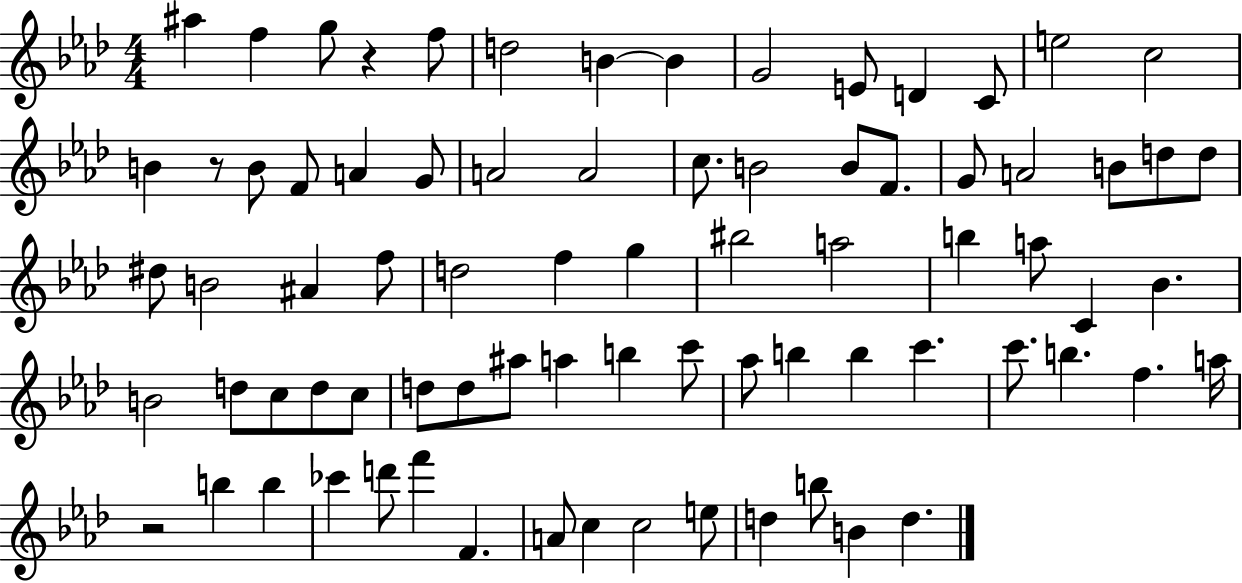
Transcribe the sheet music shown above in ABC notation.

X:1
T:
M:4/4
L:1/8
K:Ab
^a2 f2 g z2 f | =d4 =B2- =B2 | G4 =E =D2 C | =e4 c4 |
=B2 z =B F =A2 G | =A4 =A4 | c3/2 =B4 =B F3/2 | G =A4 =B =d =d |
^d =B4 ^A2 f | =d4 f2 g2 | ^b4 =a4 | =b2 =a C2 _B3 |
=B4 =d c =d c | =d =d ^a =a2 =b2 c' | a =b2 =b2 c'3 | c'3/2 =b3 f3 =a/2 |
z4 =b2 =b2 | _c'2 =d' f'2 F3 | =A c2 c4 =e | =d2 =b =B2 =d3 |]